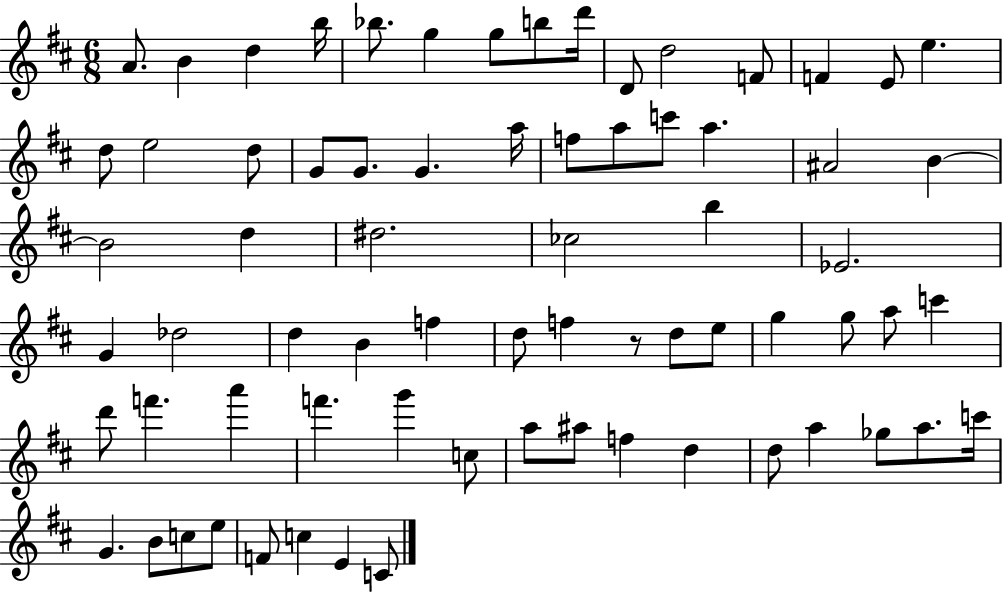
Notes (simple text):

A4/e. B4/q D5/q B5/s Bb5/e. G5/q G5/e B5/e D6/s D4/e D5/h F4/e F4/q E4/e E5/q. D5/e E5/h D5/e G4/e G4/e. G4/q. A5/s F5/e A5/e C6/e A5/q. A#4/h B4/q B4/h D5/q D#5/h. Cb5/h B5/q Eb4/h. G4/q Db5/h D5/q B4/q F5/q D5/e F5/q R/e D5/e E5/e G5/q G5/e A5/e C6/q D6/e F6/q. A6/q F6/q. G6/q C5/e A5/e A#5/e F5/q D5/q D5/e A5/q Gb5/e A5/e. C6/s G4/q. B4/e C5/e E5/e F4/e C5/q E4/q C4/e